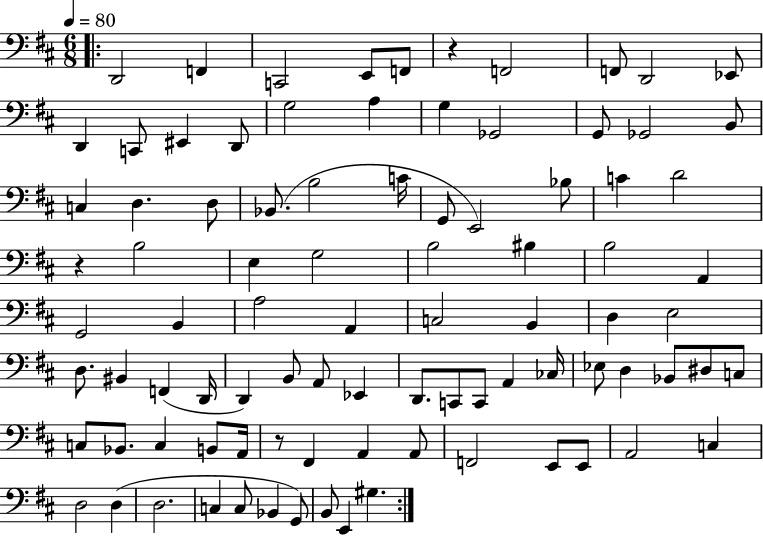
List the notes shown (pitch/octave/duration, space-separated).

D2/h F2/q C2/h E2/e F2/e R/q F2/h F2/e D2/h Eb2/e D2/q C2/e E#2/q D2/e G3/h A3/q G3/q Gb2/h G2/e Gb2/h B2/e C3/q D3/q. D3/e Bb2/e. B3/h C4/s G2/e E2/h Bb3/e C4/q D4/h R/q B3/h E3/q G3/h B3/h B#3/q B3/h A2/q G2/h B2/q A3/h A2/q C3/h B2/q D3/q E3/h D3/e. B#2/q F2/q D2/s D2/q B2/e A2/e Eb2/q D2/e. C2/e C2/e A2/q Cb3/s Eb3/e D3/q Bb2/e D#3/e C3/e C3/e Bb2/e. C3/q B2/e A2/s R/e F#2/q A2/q A2/e F2/h E2/e E2/e A2/h C3/q D3/h D3/q D3/h. C3/q C3/e Bb2/q G2/e B2/e E2/q G#3/q.